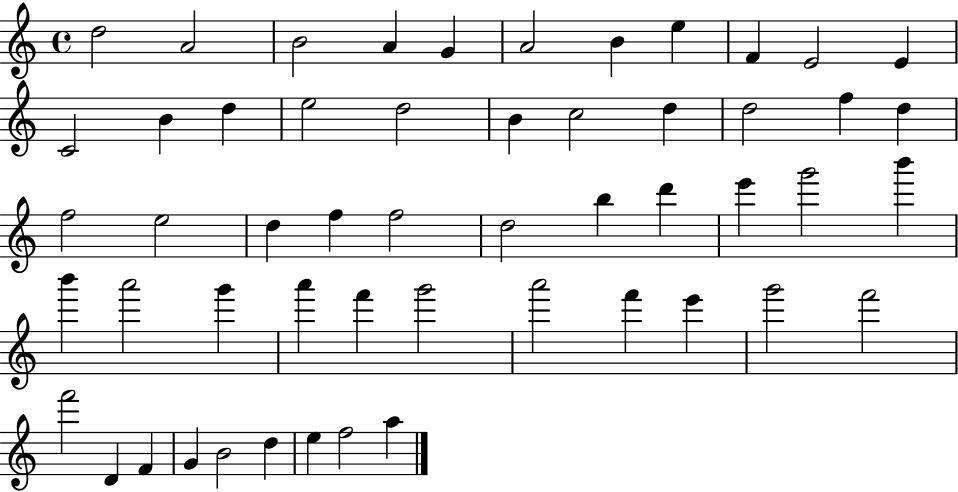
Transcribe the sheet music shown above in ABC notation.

X:1
T:
M:C
L:1/8
K:C
d4 A4 | B4 A2 G2 | A4 B2 e2 | F2 E4 E2 |
C4 B2 d2 | e4 d4 | B2 c4 d2 | d4 f2 d2 |
f4 e4 | d2 f2 f4 | d4 b2 d'2 | e'2 g'4 b'2 |
b'2 a'4 g'2 | a'2 f'2 g'4 | a'4 f'2 e'2 | g'4 f'4 |
f'4 D2 F2 | G2 B4 d2 | e2 f4 a2 |]